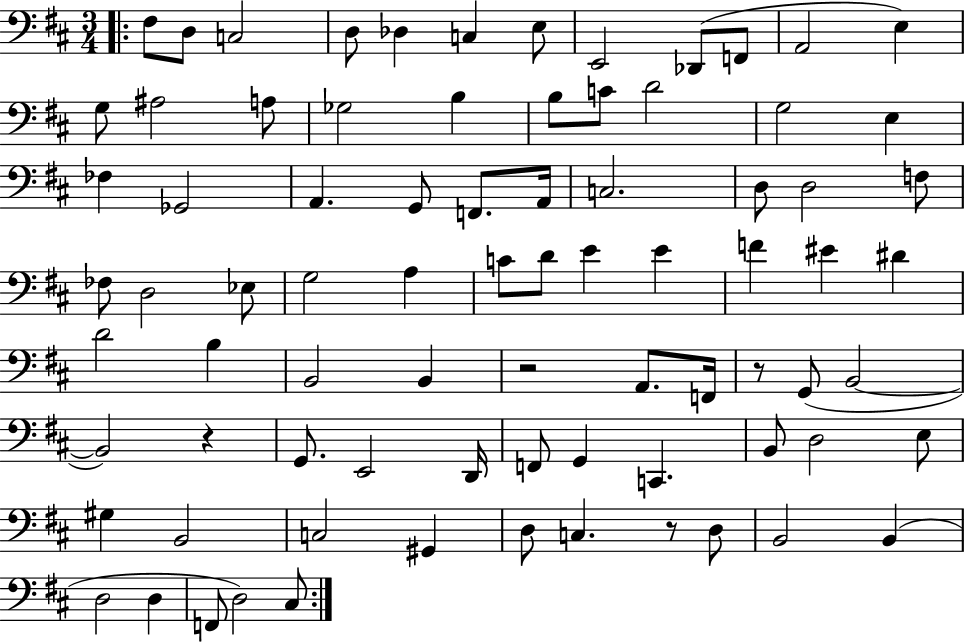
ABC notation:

X:1
T:
M:3/4
L:1/8
K:D clef=bass
|: F, D, =C,4 | D, _D,2 =C,2 E, | E,,4 (_D,, =F,, | A,,4 E,2) |
G, ^A,4 =A, | _G,4 B,2 | B, =C D4 | G,4 E,2 |
_F,2 _G,,4 | A,,3 G,, =F,,3/2 A,,/2 | =C,6 | D, D,4 =F, |
_F, D,4 _E, | G,4 A,2 | =C D E2 E2 | =F2 ^E2 ^D2 |
D4 B,2 | B,,4 B,,2 | z4 A,,3/2 =F,,/2 | z (G,, B,,4- |
B,,4) z2 | G,,3/2 E,,4 D,,/2 | =F,, G,,2 =C,,3 | B,, D,4 E, |
^G,2 B,,4 | =C,4 ^G,,2 | D, =C,3 z D, | B,,4 (B,,2 |
D,4 D,2 | =F,, D,4) C, :|